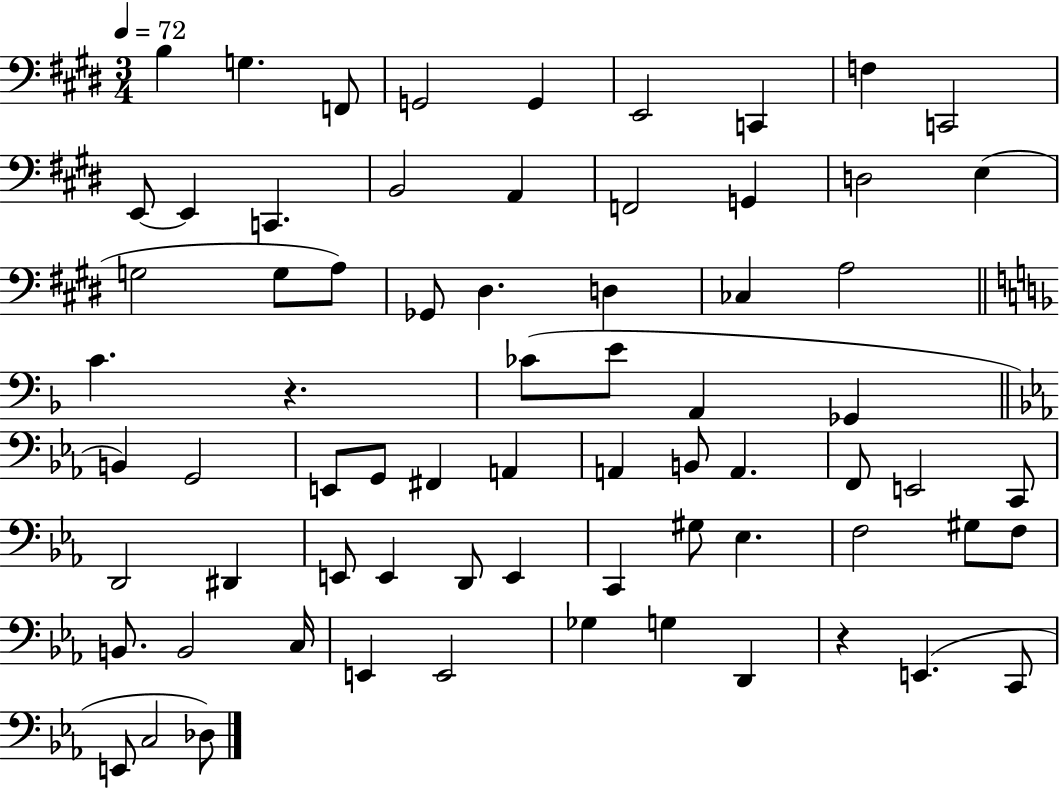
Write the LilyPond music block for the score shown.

{
  \clef bass
  \numericTimeSignature
  \time 3/4
  \key e \major
  \tempo 4 = 72
  b4 g4. f,8 | g,2 g,4 | e,2 c,4 | f4 c,2 | \break e,8~ e,4 c,4. | b,2 a,4 | f,2 g,4 | d2 e4( | \break g2 g8 a8) | ges,8 dis4. d4 | ces4 a2 | \bar "||" \break \key d \minor c'4. r4. | ces'8( e'8 a,4 ges,4 | \bar "||" \break \key ees \major b,4) g,2 | e,8 g,8 fis,4 a,4 | a,4 b,8 a,4. | f,8 e,2 c,8 | \break d,2 dis,4 | e,8 e,4 d,8 e,4 | c,4 gis8 ees4. | f2 gis8 f8 | \break b,8. b,2 c16 | e,4 e,2 | ges4 g4 d,4 | r4 e,4.( c,8 | \break e,8 c2 des8) | \bar "|."
}